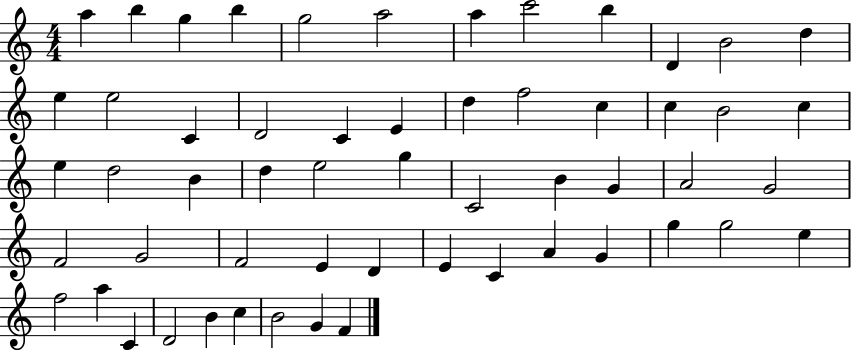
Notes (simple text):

A5/q B5/q G5/q B5/q G5/h A5/h A5/q C6/h B5/q D4/q B4/h D5/q E5/q E5/h C4/q D4/h C4/q E4/q D5/q F5/h C5/q C5/q B4/h C5/q E5/q D5/h B4/q D5/q E5/h G5/q C4/h B4/q G4/q A4/h G4/h F4/h G4/h F4/h E4/q D4/q E4/q C4/q A4/q G4/q G5/q G5/h E5/q F5/h A5/q C4/q D4/h B4/q C5/q B4/h G4/q F4/q